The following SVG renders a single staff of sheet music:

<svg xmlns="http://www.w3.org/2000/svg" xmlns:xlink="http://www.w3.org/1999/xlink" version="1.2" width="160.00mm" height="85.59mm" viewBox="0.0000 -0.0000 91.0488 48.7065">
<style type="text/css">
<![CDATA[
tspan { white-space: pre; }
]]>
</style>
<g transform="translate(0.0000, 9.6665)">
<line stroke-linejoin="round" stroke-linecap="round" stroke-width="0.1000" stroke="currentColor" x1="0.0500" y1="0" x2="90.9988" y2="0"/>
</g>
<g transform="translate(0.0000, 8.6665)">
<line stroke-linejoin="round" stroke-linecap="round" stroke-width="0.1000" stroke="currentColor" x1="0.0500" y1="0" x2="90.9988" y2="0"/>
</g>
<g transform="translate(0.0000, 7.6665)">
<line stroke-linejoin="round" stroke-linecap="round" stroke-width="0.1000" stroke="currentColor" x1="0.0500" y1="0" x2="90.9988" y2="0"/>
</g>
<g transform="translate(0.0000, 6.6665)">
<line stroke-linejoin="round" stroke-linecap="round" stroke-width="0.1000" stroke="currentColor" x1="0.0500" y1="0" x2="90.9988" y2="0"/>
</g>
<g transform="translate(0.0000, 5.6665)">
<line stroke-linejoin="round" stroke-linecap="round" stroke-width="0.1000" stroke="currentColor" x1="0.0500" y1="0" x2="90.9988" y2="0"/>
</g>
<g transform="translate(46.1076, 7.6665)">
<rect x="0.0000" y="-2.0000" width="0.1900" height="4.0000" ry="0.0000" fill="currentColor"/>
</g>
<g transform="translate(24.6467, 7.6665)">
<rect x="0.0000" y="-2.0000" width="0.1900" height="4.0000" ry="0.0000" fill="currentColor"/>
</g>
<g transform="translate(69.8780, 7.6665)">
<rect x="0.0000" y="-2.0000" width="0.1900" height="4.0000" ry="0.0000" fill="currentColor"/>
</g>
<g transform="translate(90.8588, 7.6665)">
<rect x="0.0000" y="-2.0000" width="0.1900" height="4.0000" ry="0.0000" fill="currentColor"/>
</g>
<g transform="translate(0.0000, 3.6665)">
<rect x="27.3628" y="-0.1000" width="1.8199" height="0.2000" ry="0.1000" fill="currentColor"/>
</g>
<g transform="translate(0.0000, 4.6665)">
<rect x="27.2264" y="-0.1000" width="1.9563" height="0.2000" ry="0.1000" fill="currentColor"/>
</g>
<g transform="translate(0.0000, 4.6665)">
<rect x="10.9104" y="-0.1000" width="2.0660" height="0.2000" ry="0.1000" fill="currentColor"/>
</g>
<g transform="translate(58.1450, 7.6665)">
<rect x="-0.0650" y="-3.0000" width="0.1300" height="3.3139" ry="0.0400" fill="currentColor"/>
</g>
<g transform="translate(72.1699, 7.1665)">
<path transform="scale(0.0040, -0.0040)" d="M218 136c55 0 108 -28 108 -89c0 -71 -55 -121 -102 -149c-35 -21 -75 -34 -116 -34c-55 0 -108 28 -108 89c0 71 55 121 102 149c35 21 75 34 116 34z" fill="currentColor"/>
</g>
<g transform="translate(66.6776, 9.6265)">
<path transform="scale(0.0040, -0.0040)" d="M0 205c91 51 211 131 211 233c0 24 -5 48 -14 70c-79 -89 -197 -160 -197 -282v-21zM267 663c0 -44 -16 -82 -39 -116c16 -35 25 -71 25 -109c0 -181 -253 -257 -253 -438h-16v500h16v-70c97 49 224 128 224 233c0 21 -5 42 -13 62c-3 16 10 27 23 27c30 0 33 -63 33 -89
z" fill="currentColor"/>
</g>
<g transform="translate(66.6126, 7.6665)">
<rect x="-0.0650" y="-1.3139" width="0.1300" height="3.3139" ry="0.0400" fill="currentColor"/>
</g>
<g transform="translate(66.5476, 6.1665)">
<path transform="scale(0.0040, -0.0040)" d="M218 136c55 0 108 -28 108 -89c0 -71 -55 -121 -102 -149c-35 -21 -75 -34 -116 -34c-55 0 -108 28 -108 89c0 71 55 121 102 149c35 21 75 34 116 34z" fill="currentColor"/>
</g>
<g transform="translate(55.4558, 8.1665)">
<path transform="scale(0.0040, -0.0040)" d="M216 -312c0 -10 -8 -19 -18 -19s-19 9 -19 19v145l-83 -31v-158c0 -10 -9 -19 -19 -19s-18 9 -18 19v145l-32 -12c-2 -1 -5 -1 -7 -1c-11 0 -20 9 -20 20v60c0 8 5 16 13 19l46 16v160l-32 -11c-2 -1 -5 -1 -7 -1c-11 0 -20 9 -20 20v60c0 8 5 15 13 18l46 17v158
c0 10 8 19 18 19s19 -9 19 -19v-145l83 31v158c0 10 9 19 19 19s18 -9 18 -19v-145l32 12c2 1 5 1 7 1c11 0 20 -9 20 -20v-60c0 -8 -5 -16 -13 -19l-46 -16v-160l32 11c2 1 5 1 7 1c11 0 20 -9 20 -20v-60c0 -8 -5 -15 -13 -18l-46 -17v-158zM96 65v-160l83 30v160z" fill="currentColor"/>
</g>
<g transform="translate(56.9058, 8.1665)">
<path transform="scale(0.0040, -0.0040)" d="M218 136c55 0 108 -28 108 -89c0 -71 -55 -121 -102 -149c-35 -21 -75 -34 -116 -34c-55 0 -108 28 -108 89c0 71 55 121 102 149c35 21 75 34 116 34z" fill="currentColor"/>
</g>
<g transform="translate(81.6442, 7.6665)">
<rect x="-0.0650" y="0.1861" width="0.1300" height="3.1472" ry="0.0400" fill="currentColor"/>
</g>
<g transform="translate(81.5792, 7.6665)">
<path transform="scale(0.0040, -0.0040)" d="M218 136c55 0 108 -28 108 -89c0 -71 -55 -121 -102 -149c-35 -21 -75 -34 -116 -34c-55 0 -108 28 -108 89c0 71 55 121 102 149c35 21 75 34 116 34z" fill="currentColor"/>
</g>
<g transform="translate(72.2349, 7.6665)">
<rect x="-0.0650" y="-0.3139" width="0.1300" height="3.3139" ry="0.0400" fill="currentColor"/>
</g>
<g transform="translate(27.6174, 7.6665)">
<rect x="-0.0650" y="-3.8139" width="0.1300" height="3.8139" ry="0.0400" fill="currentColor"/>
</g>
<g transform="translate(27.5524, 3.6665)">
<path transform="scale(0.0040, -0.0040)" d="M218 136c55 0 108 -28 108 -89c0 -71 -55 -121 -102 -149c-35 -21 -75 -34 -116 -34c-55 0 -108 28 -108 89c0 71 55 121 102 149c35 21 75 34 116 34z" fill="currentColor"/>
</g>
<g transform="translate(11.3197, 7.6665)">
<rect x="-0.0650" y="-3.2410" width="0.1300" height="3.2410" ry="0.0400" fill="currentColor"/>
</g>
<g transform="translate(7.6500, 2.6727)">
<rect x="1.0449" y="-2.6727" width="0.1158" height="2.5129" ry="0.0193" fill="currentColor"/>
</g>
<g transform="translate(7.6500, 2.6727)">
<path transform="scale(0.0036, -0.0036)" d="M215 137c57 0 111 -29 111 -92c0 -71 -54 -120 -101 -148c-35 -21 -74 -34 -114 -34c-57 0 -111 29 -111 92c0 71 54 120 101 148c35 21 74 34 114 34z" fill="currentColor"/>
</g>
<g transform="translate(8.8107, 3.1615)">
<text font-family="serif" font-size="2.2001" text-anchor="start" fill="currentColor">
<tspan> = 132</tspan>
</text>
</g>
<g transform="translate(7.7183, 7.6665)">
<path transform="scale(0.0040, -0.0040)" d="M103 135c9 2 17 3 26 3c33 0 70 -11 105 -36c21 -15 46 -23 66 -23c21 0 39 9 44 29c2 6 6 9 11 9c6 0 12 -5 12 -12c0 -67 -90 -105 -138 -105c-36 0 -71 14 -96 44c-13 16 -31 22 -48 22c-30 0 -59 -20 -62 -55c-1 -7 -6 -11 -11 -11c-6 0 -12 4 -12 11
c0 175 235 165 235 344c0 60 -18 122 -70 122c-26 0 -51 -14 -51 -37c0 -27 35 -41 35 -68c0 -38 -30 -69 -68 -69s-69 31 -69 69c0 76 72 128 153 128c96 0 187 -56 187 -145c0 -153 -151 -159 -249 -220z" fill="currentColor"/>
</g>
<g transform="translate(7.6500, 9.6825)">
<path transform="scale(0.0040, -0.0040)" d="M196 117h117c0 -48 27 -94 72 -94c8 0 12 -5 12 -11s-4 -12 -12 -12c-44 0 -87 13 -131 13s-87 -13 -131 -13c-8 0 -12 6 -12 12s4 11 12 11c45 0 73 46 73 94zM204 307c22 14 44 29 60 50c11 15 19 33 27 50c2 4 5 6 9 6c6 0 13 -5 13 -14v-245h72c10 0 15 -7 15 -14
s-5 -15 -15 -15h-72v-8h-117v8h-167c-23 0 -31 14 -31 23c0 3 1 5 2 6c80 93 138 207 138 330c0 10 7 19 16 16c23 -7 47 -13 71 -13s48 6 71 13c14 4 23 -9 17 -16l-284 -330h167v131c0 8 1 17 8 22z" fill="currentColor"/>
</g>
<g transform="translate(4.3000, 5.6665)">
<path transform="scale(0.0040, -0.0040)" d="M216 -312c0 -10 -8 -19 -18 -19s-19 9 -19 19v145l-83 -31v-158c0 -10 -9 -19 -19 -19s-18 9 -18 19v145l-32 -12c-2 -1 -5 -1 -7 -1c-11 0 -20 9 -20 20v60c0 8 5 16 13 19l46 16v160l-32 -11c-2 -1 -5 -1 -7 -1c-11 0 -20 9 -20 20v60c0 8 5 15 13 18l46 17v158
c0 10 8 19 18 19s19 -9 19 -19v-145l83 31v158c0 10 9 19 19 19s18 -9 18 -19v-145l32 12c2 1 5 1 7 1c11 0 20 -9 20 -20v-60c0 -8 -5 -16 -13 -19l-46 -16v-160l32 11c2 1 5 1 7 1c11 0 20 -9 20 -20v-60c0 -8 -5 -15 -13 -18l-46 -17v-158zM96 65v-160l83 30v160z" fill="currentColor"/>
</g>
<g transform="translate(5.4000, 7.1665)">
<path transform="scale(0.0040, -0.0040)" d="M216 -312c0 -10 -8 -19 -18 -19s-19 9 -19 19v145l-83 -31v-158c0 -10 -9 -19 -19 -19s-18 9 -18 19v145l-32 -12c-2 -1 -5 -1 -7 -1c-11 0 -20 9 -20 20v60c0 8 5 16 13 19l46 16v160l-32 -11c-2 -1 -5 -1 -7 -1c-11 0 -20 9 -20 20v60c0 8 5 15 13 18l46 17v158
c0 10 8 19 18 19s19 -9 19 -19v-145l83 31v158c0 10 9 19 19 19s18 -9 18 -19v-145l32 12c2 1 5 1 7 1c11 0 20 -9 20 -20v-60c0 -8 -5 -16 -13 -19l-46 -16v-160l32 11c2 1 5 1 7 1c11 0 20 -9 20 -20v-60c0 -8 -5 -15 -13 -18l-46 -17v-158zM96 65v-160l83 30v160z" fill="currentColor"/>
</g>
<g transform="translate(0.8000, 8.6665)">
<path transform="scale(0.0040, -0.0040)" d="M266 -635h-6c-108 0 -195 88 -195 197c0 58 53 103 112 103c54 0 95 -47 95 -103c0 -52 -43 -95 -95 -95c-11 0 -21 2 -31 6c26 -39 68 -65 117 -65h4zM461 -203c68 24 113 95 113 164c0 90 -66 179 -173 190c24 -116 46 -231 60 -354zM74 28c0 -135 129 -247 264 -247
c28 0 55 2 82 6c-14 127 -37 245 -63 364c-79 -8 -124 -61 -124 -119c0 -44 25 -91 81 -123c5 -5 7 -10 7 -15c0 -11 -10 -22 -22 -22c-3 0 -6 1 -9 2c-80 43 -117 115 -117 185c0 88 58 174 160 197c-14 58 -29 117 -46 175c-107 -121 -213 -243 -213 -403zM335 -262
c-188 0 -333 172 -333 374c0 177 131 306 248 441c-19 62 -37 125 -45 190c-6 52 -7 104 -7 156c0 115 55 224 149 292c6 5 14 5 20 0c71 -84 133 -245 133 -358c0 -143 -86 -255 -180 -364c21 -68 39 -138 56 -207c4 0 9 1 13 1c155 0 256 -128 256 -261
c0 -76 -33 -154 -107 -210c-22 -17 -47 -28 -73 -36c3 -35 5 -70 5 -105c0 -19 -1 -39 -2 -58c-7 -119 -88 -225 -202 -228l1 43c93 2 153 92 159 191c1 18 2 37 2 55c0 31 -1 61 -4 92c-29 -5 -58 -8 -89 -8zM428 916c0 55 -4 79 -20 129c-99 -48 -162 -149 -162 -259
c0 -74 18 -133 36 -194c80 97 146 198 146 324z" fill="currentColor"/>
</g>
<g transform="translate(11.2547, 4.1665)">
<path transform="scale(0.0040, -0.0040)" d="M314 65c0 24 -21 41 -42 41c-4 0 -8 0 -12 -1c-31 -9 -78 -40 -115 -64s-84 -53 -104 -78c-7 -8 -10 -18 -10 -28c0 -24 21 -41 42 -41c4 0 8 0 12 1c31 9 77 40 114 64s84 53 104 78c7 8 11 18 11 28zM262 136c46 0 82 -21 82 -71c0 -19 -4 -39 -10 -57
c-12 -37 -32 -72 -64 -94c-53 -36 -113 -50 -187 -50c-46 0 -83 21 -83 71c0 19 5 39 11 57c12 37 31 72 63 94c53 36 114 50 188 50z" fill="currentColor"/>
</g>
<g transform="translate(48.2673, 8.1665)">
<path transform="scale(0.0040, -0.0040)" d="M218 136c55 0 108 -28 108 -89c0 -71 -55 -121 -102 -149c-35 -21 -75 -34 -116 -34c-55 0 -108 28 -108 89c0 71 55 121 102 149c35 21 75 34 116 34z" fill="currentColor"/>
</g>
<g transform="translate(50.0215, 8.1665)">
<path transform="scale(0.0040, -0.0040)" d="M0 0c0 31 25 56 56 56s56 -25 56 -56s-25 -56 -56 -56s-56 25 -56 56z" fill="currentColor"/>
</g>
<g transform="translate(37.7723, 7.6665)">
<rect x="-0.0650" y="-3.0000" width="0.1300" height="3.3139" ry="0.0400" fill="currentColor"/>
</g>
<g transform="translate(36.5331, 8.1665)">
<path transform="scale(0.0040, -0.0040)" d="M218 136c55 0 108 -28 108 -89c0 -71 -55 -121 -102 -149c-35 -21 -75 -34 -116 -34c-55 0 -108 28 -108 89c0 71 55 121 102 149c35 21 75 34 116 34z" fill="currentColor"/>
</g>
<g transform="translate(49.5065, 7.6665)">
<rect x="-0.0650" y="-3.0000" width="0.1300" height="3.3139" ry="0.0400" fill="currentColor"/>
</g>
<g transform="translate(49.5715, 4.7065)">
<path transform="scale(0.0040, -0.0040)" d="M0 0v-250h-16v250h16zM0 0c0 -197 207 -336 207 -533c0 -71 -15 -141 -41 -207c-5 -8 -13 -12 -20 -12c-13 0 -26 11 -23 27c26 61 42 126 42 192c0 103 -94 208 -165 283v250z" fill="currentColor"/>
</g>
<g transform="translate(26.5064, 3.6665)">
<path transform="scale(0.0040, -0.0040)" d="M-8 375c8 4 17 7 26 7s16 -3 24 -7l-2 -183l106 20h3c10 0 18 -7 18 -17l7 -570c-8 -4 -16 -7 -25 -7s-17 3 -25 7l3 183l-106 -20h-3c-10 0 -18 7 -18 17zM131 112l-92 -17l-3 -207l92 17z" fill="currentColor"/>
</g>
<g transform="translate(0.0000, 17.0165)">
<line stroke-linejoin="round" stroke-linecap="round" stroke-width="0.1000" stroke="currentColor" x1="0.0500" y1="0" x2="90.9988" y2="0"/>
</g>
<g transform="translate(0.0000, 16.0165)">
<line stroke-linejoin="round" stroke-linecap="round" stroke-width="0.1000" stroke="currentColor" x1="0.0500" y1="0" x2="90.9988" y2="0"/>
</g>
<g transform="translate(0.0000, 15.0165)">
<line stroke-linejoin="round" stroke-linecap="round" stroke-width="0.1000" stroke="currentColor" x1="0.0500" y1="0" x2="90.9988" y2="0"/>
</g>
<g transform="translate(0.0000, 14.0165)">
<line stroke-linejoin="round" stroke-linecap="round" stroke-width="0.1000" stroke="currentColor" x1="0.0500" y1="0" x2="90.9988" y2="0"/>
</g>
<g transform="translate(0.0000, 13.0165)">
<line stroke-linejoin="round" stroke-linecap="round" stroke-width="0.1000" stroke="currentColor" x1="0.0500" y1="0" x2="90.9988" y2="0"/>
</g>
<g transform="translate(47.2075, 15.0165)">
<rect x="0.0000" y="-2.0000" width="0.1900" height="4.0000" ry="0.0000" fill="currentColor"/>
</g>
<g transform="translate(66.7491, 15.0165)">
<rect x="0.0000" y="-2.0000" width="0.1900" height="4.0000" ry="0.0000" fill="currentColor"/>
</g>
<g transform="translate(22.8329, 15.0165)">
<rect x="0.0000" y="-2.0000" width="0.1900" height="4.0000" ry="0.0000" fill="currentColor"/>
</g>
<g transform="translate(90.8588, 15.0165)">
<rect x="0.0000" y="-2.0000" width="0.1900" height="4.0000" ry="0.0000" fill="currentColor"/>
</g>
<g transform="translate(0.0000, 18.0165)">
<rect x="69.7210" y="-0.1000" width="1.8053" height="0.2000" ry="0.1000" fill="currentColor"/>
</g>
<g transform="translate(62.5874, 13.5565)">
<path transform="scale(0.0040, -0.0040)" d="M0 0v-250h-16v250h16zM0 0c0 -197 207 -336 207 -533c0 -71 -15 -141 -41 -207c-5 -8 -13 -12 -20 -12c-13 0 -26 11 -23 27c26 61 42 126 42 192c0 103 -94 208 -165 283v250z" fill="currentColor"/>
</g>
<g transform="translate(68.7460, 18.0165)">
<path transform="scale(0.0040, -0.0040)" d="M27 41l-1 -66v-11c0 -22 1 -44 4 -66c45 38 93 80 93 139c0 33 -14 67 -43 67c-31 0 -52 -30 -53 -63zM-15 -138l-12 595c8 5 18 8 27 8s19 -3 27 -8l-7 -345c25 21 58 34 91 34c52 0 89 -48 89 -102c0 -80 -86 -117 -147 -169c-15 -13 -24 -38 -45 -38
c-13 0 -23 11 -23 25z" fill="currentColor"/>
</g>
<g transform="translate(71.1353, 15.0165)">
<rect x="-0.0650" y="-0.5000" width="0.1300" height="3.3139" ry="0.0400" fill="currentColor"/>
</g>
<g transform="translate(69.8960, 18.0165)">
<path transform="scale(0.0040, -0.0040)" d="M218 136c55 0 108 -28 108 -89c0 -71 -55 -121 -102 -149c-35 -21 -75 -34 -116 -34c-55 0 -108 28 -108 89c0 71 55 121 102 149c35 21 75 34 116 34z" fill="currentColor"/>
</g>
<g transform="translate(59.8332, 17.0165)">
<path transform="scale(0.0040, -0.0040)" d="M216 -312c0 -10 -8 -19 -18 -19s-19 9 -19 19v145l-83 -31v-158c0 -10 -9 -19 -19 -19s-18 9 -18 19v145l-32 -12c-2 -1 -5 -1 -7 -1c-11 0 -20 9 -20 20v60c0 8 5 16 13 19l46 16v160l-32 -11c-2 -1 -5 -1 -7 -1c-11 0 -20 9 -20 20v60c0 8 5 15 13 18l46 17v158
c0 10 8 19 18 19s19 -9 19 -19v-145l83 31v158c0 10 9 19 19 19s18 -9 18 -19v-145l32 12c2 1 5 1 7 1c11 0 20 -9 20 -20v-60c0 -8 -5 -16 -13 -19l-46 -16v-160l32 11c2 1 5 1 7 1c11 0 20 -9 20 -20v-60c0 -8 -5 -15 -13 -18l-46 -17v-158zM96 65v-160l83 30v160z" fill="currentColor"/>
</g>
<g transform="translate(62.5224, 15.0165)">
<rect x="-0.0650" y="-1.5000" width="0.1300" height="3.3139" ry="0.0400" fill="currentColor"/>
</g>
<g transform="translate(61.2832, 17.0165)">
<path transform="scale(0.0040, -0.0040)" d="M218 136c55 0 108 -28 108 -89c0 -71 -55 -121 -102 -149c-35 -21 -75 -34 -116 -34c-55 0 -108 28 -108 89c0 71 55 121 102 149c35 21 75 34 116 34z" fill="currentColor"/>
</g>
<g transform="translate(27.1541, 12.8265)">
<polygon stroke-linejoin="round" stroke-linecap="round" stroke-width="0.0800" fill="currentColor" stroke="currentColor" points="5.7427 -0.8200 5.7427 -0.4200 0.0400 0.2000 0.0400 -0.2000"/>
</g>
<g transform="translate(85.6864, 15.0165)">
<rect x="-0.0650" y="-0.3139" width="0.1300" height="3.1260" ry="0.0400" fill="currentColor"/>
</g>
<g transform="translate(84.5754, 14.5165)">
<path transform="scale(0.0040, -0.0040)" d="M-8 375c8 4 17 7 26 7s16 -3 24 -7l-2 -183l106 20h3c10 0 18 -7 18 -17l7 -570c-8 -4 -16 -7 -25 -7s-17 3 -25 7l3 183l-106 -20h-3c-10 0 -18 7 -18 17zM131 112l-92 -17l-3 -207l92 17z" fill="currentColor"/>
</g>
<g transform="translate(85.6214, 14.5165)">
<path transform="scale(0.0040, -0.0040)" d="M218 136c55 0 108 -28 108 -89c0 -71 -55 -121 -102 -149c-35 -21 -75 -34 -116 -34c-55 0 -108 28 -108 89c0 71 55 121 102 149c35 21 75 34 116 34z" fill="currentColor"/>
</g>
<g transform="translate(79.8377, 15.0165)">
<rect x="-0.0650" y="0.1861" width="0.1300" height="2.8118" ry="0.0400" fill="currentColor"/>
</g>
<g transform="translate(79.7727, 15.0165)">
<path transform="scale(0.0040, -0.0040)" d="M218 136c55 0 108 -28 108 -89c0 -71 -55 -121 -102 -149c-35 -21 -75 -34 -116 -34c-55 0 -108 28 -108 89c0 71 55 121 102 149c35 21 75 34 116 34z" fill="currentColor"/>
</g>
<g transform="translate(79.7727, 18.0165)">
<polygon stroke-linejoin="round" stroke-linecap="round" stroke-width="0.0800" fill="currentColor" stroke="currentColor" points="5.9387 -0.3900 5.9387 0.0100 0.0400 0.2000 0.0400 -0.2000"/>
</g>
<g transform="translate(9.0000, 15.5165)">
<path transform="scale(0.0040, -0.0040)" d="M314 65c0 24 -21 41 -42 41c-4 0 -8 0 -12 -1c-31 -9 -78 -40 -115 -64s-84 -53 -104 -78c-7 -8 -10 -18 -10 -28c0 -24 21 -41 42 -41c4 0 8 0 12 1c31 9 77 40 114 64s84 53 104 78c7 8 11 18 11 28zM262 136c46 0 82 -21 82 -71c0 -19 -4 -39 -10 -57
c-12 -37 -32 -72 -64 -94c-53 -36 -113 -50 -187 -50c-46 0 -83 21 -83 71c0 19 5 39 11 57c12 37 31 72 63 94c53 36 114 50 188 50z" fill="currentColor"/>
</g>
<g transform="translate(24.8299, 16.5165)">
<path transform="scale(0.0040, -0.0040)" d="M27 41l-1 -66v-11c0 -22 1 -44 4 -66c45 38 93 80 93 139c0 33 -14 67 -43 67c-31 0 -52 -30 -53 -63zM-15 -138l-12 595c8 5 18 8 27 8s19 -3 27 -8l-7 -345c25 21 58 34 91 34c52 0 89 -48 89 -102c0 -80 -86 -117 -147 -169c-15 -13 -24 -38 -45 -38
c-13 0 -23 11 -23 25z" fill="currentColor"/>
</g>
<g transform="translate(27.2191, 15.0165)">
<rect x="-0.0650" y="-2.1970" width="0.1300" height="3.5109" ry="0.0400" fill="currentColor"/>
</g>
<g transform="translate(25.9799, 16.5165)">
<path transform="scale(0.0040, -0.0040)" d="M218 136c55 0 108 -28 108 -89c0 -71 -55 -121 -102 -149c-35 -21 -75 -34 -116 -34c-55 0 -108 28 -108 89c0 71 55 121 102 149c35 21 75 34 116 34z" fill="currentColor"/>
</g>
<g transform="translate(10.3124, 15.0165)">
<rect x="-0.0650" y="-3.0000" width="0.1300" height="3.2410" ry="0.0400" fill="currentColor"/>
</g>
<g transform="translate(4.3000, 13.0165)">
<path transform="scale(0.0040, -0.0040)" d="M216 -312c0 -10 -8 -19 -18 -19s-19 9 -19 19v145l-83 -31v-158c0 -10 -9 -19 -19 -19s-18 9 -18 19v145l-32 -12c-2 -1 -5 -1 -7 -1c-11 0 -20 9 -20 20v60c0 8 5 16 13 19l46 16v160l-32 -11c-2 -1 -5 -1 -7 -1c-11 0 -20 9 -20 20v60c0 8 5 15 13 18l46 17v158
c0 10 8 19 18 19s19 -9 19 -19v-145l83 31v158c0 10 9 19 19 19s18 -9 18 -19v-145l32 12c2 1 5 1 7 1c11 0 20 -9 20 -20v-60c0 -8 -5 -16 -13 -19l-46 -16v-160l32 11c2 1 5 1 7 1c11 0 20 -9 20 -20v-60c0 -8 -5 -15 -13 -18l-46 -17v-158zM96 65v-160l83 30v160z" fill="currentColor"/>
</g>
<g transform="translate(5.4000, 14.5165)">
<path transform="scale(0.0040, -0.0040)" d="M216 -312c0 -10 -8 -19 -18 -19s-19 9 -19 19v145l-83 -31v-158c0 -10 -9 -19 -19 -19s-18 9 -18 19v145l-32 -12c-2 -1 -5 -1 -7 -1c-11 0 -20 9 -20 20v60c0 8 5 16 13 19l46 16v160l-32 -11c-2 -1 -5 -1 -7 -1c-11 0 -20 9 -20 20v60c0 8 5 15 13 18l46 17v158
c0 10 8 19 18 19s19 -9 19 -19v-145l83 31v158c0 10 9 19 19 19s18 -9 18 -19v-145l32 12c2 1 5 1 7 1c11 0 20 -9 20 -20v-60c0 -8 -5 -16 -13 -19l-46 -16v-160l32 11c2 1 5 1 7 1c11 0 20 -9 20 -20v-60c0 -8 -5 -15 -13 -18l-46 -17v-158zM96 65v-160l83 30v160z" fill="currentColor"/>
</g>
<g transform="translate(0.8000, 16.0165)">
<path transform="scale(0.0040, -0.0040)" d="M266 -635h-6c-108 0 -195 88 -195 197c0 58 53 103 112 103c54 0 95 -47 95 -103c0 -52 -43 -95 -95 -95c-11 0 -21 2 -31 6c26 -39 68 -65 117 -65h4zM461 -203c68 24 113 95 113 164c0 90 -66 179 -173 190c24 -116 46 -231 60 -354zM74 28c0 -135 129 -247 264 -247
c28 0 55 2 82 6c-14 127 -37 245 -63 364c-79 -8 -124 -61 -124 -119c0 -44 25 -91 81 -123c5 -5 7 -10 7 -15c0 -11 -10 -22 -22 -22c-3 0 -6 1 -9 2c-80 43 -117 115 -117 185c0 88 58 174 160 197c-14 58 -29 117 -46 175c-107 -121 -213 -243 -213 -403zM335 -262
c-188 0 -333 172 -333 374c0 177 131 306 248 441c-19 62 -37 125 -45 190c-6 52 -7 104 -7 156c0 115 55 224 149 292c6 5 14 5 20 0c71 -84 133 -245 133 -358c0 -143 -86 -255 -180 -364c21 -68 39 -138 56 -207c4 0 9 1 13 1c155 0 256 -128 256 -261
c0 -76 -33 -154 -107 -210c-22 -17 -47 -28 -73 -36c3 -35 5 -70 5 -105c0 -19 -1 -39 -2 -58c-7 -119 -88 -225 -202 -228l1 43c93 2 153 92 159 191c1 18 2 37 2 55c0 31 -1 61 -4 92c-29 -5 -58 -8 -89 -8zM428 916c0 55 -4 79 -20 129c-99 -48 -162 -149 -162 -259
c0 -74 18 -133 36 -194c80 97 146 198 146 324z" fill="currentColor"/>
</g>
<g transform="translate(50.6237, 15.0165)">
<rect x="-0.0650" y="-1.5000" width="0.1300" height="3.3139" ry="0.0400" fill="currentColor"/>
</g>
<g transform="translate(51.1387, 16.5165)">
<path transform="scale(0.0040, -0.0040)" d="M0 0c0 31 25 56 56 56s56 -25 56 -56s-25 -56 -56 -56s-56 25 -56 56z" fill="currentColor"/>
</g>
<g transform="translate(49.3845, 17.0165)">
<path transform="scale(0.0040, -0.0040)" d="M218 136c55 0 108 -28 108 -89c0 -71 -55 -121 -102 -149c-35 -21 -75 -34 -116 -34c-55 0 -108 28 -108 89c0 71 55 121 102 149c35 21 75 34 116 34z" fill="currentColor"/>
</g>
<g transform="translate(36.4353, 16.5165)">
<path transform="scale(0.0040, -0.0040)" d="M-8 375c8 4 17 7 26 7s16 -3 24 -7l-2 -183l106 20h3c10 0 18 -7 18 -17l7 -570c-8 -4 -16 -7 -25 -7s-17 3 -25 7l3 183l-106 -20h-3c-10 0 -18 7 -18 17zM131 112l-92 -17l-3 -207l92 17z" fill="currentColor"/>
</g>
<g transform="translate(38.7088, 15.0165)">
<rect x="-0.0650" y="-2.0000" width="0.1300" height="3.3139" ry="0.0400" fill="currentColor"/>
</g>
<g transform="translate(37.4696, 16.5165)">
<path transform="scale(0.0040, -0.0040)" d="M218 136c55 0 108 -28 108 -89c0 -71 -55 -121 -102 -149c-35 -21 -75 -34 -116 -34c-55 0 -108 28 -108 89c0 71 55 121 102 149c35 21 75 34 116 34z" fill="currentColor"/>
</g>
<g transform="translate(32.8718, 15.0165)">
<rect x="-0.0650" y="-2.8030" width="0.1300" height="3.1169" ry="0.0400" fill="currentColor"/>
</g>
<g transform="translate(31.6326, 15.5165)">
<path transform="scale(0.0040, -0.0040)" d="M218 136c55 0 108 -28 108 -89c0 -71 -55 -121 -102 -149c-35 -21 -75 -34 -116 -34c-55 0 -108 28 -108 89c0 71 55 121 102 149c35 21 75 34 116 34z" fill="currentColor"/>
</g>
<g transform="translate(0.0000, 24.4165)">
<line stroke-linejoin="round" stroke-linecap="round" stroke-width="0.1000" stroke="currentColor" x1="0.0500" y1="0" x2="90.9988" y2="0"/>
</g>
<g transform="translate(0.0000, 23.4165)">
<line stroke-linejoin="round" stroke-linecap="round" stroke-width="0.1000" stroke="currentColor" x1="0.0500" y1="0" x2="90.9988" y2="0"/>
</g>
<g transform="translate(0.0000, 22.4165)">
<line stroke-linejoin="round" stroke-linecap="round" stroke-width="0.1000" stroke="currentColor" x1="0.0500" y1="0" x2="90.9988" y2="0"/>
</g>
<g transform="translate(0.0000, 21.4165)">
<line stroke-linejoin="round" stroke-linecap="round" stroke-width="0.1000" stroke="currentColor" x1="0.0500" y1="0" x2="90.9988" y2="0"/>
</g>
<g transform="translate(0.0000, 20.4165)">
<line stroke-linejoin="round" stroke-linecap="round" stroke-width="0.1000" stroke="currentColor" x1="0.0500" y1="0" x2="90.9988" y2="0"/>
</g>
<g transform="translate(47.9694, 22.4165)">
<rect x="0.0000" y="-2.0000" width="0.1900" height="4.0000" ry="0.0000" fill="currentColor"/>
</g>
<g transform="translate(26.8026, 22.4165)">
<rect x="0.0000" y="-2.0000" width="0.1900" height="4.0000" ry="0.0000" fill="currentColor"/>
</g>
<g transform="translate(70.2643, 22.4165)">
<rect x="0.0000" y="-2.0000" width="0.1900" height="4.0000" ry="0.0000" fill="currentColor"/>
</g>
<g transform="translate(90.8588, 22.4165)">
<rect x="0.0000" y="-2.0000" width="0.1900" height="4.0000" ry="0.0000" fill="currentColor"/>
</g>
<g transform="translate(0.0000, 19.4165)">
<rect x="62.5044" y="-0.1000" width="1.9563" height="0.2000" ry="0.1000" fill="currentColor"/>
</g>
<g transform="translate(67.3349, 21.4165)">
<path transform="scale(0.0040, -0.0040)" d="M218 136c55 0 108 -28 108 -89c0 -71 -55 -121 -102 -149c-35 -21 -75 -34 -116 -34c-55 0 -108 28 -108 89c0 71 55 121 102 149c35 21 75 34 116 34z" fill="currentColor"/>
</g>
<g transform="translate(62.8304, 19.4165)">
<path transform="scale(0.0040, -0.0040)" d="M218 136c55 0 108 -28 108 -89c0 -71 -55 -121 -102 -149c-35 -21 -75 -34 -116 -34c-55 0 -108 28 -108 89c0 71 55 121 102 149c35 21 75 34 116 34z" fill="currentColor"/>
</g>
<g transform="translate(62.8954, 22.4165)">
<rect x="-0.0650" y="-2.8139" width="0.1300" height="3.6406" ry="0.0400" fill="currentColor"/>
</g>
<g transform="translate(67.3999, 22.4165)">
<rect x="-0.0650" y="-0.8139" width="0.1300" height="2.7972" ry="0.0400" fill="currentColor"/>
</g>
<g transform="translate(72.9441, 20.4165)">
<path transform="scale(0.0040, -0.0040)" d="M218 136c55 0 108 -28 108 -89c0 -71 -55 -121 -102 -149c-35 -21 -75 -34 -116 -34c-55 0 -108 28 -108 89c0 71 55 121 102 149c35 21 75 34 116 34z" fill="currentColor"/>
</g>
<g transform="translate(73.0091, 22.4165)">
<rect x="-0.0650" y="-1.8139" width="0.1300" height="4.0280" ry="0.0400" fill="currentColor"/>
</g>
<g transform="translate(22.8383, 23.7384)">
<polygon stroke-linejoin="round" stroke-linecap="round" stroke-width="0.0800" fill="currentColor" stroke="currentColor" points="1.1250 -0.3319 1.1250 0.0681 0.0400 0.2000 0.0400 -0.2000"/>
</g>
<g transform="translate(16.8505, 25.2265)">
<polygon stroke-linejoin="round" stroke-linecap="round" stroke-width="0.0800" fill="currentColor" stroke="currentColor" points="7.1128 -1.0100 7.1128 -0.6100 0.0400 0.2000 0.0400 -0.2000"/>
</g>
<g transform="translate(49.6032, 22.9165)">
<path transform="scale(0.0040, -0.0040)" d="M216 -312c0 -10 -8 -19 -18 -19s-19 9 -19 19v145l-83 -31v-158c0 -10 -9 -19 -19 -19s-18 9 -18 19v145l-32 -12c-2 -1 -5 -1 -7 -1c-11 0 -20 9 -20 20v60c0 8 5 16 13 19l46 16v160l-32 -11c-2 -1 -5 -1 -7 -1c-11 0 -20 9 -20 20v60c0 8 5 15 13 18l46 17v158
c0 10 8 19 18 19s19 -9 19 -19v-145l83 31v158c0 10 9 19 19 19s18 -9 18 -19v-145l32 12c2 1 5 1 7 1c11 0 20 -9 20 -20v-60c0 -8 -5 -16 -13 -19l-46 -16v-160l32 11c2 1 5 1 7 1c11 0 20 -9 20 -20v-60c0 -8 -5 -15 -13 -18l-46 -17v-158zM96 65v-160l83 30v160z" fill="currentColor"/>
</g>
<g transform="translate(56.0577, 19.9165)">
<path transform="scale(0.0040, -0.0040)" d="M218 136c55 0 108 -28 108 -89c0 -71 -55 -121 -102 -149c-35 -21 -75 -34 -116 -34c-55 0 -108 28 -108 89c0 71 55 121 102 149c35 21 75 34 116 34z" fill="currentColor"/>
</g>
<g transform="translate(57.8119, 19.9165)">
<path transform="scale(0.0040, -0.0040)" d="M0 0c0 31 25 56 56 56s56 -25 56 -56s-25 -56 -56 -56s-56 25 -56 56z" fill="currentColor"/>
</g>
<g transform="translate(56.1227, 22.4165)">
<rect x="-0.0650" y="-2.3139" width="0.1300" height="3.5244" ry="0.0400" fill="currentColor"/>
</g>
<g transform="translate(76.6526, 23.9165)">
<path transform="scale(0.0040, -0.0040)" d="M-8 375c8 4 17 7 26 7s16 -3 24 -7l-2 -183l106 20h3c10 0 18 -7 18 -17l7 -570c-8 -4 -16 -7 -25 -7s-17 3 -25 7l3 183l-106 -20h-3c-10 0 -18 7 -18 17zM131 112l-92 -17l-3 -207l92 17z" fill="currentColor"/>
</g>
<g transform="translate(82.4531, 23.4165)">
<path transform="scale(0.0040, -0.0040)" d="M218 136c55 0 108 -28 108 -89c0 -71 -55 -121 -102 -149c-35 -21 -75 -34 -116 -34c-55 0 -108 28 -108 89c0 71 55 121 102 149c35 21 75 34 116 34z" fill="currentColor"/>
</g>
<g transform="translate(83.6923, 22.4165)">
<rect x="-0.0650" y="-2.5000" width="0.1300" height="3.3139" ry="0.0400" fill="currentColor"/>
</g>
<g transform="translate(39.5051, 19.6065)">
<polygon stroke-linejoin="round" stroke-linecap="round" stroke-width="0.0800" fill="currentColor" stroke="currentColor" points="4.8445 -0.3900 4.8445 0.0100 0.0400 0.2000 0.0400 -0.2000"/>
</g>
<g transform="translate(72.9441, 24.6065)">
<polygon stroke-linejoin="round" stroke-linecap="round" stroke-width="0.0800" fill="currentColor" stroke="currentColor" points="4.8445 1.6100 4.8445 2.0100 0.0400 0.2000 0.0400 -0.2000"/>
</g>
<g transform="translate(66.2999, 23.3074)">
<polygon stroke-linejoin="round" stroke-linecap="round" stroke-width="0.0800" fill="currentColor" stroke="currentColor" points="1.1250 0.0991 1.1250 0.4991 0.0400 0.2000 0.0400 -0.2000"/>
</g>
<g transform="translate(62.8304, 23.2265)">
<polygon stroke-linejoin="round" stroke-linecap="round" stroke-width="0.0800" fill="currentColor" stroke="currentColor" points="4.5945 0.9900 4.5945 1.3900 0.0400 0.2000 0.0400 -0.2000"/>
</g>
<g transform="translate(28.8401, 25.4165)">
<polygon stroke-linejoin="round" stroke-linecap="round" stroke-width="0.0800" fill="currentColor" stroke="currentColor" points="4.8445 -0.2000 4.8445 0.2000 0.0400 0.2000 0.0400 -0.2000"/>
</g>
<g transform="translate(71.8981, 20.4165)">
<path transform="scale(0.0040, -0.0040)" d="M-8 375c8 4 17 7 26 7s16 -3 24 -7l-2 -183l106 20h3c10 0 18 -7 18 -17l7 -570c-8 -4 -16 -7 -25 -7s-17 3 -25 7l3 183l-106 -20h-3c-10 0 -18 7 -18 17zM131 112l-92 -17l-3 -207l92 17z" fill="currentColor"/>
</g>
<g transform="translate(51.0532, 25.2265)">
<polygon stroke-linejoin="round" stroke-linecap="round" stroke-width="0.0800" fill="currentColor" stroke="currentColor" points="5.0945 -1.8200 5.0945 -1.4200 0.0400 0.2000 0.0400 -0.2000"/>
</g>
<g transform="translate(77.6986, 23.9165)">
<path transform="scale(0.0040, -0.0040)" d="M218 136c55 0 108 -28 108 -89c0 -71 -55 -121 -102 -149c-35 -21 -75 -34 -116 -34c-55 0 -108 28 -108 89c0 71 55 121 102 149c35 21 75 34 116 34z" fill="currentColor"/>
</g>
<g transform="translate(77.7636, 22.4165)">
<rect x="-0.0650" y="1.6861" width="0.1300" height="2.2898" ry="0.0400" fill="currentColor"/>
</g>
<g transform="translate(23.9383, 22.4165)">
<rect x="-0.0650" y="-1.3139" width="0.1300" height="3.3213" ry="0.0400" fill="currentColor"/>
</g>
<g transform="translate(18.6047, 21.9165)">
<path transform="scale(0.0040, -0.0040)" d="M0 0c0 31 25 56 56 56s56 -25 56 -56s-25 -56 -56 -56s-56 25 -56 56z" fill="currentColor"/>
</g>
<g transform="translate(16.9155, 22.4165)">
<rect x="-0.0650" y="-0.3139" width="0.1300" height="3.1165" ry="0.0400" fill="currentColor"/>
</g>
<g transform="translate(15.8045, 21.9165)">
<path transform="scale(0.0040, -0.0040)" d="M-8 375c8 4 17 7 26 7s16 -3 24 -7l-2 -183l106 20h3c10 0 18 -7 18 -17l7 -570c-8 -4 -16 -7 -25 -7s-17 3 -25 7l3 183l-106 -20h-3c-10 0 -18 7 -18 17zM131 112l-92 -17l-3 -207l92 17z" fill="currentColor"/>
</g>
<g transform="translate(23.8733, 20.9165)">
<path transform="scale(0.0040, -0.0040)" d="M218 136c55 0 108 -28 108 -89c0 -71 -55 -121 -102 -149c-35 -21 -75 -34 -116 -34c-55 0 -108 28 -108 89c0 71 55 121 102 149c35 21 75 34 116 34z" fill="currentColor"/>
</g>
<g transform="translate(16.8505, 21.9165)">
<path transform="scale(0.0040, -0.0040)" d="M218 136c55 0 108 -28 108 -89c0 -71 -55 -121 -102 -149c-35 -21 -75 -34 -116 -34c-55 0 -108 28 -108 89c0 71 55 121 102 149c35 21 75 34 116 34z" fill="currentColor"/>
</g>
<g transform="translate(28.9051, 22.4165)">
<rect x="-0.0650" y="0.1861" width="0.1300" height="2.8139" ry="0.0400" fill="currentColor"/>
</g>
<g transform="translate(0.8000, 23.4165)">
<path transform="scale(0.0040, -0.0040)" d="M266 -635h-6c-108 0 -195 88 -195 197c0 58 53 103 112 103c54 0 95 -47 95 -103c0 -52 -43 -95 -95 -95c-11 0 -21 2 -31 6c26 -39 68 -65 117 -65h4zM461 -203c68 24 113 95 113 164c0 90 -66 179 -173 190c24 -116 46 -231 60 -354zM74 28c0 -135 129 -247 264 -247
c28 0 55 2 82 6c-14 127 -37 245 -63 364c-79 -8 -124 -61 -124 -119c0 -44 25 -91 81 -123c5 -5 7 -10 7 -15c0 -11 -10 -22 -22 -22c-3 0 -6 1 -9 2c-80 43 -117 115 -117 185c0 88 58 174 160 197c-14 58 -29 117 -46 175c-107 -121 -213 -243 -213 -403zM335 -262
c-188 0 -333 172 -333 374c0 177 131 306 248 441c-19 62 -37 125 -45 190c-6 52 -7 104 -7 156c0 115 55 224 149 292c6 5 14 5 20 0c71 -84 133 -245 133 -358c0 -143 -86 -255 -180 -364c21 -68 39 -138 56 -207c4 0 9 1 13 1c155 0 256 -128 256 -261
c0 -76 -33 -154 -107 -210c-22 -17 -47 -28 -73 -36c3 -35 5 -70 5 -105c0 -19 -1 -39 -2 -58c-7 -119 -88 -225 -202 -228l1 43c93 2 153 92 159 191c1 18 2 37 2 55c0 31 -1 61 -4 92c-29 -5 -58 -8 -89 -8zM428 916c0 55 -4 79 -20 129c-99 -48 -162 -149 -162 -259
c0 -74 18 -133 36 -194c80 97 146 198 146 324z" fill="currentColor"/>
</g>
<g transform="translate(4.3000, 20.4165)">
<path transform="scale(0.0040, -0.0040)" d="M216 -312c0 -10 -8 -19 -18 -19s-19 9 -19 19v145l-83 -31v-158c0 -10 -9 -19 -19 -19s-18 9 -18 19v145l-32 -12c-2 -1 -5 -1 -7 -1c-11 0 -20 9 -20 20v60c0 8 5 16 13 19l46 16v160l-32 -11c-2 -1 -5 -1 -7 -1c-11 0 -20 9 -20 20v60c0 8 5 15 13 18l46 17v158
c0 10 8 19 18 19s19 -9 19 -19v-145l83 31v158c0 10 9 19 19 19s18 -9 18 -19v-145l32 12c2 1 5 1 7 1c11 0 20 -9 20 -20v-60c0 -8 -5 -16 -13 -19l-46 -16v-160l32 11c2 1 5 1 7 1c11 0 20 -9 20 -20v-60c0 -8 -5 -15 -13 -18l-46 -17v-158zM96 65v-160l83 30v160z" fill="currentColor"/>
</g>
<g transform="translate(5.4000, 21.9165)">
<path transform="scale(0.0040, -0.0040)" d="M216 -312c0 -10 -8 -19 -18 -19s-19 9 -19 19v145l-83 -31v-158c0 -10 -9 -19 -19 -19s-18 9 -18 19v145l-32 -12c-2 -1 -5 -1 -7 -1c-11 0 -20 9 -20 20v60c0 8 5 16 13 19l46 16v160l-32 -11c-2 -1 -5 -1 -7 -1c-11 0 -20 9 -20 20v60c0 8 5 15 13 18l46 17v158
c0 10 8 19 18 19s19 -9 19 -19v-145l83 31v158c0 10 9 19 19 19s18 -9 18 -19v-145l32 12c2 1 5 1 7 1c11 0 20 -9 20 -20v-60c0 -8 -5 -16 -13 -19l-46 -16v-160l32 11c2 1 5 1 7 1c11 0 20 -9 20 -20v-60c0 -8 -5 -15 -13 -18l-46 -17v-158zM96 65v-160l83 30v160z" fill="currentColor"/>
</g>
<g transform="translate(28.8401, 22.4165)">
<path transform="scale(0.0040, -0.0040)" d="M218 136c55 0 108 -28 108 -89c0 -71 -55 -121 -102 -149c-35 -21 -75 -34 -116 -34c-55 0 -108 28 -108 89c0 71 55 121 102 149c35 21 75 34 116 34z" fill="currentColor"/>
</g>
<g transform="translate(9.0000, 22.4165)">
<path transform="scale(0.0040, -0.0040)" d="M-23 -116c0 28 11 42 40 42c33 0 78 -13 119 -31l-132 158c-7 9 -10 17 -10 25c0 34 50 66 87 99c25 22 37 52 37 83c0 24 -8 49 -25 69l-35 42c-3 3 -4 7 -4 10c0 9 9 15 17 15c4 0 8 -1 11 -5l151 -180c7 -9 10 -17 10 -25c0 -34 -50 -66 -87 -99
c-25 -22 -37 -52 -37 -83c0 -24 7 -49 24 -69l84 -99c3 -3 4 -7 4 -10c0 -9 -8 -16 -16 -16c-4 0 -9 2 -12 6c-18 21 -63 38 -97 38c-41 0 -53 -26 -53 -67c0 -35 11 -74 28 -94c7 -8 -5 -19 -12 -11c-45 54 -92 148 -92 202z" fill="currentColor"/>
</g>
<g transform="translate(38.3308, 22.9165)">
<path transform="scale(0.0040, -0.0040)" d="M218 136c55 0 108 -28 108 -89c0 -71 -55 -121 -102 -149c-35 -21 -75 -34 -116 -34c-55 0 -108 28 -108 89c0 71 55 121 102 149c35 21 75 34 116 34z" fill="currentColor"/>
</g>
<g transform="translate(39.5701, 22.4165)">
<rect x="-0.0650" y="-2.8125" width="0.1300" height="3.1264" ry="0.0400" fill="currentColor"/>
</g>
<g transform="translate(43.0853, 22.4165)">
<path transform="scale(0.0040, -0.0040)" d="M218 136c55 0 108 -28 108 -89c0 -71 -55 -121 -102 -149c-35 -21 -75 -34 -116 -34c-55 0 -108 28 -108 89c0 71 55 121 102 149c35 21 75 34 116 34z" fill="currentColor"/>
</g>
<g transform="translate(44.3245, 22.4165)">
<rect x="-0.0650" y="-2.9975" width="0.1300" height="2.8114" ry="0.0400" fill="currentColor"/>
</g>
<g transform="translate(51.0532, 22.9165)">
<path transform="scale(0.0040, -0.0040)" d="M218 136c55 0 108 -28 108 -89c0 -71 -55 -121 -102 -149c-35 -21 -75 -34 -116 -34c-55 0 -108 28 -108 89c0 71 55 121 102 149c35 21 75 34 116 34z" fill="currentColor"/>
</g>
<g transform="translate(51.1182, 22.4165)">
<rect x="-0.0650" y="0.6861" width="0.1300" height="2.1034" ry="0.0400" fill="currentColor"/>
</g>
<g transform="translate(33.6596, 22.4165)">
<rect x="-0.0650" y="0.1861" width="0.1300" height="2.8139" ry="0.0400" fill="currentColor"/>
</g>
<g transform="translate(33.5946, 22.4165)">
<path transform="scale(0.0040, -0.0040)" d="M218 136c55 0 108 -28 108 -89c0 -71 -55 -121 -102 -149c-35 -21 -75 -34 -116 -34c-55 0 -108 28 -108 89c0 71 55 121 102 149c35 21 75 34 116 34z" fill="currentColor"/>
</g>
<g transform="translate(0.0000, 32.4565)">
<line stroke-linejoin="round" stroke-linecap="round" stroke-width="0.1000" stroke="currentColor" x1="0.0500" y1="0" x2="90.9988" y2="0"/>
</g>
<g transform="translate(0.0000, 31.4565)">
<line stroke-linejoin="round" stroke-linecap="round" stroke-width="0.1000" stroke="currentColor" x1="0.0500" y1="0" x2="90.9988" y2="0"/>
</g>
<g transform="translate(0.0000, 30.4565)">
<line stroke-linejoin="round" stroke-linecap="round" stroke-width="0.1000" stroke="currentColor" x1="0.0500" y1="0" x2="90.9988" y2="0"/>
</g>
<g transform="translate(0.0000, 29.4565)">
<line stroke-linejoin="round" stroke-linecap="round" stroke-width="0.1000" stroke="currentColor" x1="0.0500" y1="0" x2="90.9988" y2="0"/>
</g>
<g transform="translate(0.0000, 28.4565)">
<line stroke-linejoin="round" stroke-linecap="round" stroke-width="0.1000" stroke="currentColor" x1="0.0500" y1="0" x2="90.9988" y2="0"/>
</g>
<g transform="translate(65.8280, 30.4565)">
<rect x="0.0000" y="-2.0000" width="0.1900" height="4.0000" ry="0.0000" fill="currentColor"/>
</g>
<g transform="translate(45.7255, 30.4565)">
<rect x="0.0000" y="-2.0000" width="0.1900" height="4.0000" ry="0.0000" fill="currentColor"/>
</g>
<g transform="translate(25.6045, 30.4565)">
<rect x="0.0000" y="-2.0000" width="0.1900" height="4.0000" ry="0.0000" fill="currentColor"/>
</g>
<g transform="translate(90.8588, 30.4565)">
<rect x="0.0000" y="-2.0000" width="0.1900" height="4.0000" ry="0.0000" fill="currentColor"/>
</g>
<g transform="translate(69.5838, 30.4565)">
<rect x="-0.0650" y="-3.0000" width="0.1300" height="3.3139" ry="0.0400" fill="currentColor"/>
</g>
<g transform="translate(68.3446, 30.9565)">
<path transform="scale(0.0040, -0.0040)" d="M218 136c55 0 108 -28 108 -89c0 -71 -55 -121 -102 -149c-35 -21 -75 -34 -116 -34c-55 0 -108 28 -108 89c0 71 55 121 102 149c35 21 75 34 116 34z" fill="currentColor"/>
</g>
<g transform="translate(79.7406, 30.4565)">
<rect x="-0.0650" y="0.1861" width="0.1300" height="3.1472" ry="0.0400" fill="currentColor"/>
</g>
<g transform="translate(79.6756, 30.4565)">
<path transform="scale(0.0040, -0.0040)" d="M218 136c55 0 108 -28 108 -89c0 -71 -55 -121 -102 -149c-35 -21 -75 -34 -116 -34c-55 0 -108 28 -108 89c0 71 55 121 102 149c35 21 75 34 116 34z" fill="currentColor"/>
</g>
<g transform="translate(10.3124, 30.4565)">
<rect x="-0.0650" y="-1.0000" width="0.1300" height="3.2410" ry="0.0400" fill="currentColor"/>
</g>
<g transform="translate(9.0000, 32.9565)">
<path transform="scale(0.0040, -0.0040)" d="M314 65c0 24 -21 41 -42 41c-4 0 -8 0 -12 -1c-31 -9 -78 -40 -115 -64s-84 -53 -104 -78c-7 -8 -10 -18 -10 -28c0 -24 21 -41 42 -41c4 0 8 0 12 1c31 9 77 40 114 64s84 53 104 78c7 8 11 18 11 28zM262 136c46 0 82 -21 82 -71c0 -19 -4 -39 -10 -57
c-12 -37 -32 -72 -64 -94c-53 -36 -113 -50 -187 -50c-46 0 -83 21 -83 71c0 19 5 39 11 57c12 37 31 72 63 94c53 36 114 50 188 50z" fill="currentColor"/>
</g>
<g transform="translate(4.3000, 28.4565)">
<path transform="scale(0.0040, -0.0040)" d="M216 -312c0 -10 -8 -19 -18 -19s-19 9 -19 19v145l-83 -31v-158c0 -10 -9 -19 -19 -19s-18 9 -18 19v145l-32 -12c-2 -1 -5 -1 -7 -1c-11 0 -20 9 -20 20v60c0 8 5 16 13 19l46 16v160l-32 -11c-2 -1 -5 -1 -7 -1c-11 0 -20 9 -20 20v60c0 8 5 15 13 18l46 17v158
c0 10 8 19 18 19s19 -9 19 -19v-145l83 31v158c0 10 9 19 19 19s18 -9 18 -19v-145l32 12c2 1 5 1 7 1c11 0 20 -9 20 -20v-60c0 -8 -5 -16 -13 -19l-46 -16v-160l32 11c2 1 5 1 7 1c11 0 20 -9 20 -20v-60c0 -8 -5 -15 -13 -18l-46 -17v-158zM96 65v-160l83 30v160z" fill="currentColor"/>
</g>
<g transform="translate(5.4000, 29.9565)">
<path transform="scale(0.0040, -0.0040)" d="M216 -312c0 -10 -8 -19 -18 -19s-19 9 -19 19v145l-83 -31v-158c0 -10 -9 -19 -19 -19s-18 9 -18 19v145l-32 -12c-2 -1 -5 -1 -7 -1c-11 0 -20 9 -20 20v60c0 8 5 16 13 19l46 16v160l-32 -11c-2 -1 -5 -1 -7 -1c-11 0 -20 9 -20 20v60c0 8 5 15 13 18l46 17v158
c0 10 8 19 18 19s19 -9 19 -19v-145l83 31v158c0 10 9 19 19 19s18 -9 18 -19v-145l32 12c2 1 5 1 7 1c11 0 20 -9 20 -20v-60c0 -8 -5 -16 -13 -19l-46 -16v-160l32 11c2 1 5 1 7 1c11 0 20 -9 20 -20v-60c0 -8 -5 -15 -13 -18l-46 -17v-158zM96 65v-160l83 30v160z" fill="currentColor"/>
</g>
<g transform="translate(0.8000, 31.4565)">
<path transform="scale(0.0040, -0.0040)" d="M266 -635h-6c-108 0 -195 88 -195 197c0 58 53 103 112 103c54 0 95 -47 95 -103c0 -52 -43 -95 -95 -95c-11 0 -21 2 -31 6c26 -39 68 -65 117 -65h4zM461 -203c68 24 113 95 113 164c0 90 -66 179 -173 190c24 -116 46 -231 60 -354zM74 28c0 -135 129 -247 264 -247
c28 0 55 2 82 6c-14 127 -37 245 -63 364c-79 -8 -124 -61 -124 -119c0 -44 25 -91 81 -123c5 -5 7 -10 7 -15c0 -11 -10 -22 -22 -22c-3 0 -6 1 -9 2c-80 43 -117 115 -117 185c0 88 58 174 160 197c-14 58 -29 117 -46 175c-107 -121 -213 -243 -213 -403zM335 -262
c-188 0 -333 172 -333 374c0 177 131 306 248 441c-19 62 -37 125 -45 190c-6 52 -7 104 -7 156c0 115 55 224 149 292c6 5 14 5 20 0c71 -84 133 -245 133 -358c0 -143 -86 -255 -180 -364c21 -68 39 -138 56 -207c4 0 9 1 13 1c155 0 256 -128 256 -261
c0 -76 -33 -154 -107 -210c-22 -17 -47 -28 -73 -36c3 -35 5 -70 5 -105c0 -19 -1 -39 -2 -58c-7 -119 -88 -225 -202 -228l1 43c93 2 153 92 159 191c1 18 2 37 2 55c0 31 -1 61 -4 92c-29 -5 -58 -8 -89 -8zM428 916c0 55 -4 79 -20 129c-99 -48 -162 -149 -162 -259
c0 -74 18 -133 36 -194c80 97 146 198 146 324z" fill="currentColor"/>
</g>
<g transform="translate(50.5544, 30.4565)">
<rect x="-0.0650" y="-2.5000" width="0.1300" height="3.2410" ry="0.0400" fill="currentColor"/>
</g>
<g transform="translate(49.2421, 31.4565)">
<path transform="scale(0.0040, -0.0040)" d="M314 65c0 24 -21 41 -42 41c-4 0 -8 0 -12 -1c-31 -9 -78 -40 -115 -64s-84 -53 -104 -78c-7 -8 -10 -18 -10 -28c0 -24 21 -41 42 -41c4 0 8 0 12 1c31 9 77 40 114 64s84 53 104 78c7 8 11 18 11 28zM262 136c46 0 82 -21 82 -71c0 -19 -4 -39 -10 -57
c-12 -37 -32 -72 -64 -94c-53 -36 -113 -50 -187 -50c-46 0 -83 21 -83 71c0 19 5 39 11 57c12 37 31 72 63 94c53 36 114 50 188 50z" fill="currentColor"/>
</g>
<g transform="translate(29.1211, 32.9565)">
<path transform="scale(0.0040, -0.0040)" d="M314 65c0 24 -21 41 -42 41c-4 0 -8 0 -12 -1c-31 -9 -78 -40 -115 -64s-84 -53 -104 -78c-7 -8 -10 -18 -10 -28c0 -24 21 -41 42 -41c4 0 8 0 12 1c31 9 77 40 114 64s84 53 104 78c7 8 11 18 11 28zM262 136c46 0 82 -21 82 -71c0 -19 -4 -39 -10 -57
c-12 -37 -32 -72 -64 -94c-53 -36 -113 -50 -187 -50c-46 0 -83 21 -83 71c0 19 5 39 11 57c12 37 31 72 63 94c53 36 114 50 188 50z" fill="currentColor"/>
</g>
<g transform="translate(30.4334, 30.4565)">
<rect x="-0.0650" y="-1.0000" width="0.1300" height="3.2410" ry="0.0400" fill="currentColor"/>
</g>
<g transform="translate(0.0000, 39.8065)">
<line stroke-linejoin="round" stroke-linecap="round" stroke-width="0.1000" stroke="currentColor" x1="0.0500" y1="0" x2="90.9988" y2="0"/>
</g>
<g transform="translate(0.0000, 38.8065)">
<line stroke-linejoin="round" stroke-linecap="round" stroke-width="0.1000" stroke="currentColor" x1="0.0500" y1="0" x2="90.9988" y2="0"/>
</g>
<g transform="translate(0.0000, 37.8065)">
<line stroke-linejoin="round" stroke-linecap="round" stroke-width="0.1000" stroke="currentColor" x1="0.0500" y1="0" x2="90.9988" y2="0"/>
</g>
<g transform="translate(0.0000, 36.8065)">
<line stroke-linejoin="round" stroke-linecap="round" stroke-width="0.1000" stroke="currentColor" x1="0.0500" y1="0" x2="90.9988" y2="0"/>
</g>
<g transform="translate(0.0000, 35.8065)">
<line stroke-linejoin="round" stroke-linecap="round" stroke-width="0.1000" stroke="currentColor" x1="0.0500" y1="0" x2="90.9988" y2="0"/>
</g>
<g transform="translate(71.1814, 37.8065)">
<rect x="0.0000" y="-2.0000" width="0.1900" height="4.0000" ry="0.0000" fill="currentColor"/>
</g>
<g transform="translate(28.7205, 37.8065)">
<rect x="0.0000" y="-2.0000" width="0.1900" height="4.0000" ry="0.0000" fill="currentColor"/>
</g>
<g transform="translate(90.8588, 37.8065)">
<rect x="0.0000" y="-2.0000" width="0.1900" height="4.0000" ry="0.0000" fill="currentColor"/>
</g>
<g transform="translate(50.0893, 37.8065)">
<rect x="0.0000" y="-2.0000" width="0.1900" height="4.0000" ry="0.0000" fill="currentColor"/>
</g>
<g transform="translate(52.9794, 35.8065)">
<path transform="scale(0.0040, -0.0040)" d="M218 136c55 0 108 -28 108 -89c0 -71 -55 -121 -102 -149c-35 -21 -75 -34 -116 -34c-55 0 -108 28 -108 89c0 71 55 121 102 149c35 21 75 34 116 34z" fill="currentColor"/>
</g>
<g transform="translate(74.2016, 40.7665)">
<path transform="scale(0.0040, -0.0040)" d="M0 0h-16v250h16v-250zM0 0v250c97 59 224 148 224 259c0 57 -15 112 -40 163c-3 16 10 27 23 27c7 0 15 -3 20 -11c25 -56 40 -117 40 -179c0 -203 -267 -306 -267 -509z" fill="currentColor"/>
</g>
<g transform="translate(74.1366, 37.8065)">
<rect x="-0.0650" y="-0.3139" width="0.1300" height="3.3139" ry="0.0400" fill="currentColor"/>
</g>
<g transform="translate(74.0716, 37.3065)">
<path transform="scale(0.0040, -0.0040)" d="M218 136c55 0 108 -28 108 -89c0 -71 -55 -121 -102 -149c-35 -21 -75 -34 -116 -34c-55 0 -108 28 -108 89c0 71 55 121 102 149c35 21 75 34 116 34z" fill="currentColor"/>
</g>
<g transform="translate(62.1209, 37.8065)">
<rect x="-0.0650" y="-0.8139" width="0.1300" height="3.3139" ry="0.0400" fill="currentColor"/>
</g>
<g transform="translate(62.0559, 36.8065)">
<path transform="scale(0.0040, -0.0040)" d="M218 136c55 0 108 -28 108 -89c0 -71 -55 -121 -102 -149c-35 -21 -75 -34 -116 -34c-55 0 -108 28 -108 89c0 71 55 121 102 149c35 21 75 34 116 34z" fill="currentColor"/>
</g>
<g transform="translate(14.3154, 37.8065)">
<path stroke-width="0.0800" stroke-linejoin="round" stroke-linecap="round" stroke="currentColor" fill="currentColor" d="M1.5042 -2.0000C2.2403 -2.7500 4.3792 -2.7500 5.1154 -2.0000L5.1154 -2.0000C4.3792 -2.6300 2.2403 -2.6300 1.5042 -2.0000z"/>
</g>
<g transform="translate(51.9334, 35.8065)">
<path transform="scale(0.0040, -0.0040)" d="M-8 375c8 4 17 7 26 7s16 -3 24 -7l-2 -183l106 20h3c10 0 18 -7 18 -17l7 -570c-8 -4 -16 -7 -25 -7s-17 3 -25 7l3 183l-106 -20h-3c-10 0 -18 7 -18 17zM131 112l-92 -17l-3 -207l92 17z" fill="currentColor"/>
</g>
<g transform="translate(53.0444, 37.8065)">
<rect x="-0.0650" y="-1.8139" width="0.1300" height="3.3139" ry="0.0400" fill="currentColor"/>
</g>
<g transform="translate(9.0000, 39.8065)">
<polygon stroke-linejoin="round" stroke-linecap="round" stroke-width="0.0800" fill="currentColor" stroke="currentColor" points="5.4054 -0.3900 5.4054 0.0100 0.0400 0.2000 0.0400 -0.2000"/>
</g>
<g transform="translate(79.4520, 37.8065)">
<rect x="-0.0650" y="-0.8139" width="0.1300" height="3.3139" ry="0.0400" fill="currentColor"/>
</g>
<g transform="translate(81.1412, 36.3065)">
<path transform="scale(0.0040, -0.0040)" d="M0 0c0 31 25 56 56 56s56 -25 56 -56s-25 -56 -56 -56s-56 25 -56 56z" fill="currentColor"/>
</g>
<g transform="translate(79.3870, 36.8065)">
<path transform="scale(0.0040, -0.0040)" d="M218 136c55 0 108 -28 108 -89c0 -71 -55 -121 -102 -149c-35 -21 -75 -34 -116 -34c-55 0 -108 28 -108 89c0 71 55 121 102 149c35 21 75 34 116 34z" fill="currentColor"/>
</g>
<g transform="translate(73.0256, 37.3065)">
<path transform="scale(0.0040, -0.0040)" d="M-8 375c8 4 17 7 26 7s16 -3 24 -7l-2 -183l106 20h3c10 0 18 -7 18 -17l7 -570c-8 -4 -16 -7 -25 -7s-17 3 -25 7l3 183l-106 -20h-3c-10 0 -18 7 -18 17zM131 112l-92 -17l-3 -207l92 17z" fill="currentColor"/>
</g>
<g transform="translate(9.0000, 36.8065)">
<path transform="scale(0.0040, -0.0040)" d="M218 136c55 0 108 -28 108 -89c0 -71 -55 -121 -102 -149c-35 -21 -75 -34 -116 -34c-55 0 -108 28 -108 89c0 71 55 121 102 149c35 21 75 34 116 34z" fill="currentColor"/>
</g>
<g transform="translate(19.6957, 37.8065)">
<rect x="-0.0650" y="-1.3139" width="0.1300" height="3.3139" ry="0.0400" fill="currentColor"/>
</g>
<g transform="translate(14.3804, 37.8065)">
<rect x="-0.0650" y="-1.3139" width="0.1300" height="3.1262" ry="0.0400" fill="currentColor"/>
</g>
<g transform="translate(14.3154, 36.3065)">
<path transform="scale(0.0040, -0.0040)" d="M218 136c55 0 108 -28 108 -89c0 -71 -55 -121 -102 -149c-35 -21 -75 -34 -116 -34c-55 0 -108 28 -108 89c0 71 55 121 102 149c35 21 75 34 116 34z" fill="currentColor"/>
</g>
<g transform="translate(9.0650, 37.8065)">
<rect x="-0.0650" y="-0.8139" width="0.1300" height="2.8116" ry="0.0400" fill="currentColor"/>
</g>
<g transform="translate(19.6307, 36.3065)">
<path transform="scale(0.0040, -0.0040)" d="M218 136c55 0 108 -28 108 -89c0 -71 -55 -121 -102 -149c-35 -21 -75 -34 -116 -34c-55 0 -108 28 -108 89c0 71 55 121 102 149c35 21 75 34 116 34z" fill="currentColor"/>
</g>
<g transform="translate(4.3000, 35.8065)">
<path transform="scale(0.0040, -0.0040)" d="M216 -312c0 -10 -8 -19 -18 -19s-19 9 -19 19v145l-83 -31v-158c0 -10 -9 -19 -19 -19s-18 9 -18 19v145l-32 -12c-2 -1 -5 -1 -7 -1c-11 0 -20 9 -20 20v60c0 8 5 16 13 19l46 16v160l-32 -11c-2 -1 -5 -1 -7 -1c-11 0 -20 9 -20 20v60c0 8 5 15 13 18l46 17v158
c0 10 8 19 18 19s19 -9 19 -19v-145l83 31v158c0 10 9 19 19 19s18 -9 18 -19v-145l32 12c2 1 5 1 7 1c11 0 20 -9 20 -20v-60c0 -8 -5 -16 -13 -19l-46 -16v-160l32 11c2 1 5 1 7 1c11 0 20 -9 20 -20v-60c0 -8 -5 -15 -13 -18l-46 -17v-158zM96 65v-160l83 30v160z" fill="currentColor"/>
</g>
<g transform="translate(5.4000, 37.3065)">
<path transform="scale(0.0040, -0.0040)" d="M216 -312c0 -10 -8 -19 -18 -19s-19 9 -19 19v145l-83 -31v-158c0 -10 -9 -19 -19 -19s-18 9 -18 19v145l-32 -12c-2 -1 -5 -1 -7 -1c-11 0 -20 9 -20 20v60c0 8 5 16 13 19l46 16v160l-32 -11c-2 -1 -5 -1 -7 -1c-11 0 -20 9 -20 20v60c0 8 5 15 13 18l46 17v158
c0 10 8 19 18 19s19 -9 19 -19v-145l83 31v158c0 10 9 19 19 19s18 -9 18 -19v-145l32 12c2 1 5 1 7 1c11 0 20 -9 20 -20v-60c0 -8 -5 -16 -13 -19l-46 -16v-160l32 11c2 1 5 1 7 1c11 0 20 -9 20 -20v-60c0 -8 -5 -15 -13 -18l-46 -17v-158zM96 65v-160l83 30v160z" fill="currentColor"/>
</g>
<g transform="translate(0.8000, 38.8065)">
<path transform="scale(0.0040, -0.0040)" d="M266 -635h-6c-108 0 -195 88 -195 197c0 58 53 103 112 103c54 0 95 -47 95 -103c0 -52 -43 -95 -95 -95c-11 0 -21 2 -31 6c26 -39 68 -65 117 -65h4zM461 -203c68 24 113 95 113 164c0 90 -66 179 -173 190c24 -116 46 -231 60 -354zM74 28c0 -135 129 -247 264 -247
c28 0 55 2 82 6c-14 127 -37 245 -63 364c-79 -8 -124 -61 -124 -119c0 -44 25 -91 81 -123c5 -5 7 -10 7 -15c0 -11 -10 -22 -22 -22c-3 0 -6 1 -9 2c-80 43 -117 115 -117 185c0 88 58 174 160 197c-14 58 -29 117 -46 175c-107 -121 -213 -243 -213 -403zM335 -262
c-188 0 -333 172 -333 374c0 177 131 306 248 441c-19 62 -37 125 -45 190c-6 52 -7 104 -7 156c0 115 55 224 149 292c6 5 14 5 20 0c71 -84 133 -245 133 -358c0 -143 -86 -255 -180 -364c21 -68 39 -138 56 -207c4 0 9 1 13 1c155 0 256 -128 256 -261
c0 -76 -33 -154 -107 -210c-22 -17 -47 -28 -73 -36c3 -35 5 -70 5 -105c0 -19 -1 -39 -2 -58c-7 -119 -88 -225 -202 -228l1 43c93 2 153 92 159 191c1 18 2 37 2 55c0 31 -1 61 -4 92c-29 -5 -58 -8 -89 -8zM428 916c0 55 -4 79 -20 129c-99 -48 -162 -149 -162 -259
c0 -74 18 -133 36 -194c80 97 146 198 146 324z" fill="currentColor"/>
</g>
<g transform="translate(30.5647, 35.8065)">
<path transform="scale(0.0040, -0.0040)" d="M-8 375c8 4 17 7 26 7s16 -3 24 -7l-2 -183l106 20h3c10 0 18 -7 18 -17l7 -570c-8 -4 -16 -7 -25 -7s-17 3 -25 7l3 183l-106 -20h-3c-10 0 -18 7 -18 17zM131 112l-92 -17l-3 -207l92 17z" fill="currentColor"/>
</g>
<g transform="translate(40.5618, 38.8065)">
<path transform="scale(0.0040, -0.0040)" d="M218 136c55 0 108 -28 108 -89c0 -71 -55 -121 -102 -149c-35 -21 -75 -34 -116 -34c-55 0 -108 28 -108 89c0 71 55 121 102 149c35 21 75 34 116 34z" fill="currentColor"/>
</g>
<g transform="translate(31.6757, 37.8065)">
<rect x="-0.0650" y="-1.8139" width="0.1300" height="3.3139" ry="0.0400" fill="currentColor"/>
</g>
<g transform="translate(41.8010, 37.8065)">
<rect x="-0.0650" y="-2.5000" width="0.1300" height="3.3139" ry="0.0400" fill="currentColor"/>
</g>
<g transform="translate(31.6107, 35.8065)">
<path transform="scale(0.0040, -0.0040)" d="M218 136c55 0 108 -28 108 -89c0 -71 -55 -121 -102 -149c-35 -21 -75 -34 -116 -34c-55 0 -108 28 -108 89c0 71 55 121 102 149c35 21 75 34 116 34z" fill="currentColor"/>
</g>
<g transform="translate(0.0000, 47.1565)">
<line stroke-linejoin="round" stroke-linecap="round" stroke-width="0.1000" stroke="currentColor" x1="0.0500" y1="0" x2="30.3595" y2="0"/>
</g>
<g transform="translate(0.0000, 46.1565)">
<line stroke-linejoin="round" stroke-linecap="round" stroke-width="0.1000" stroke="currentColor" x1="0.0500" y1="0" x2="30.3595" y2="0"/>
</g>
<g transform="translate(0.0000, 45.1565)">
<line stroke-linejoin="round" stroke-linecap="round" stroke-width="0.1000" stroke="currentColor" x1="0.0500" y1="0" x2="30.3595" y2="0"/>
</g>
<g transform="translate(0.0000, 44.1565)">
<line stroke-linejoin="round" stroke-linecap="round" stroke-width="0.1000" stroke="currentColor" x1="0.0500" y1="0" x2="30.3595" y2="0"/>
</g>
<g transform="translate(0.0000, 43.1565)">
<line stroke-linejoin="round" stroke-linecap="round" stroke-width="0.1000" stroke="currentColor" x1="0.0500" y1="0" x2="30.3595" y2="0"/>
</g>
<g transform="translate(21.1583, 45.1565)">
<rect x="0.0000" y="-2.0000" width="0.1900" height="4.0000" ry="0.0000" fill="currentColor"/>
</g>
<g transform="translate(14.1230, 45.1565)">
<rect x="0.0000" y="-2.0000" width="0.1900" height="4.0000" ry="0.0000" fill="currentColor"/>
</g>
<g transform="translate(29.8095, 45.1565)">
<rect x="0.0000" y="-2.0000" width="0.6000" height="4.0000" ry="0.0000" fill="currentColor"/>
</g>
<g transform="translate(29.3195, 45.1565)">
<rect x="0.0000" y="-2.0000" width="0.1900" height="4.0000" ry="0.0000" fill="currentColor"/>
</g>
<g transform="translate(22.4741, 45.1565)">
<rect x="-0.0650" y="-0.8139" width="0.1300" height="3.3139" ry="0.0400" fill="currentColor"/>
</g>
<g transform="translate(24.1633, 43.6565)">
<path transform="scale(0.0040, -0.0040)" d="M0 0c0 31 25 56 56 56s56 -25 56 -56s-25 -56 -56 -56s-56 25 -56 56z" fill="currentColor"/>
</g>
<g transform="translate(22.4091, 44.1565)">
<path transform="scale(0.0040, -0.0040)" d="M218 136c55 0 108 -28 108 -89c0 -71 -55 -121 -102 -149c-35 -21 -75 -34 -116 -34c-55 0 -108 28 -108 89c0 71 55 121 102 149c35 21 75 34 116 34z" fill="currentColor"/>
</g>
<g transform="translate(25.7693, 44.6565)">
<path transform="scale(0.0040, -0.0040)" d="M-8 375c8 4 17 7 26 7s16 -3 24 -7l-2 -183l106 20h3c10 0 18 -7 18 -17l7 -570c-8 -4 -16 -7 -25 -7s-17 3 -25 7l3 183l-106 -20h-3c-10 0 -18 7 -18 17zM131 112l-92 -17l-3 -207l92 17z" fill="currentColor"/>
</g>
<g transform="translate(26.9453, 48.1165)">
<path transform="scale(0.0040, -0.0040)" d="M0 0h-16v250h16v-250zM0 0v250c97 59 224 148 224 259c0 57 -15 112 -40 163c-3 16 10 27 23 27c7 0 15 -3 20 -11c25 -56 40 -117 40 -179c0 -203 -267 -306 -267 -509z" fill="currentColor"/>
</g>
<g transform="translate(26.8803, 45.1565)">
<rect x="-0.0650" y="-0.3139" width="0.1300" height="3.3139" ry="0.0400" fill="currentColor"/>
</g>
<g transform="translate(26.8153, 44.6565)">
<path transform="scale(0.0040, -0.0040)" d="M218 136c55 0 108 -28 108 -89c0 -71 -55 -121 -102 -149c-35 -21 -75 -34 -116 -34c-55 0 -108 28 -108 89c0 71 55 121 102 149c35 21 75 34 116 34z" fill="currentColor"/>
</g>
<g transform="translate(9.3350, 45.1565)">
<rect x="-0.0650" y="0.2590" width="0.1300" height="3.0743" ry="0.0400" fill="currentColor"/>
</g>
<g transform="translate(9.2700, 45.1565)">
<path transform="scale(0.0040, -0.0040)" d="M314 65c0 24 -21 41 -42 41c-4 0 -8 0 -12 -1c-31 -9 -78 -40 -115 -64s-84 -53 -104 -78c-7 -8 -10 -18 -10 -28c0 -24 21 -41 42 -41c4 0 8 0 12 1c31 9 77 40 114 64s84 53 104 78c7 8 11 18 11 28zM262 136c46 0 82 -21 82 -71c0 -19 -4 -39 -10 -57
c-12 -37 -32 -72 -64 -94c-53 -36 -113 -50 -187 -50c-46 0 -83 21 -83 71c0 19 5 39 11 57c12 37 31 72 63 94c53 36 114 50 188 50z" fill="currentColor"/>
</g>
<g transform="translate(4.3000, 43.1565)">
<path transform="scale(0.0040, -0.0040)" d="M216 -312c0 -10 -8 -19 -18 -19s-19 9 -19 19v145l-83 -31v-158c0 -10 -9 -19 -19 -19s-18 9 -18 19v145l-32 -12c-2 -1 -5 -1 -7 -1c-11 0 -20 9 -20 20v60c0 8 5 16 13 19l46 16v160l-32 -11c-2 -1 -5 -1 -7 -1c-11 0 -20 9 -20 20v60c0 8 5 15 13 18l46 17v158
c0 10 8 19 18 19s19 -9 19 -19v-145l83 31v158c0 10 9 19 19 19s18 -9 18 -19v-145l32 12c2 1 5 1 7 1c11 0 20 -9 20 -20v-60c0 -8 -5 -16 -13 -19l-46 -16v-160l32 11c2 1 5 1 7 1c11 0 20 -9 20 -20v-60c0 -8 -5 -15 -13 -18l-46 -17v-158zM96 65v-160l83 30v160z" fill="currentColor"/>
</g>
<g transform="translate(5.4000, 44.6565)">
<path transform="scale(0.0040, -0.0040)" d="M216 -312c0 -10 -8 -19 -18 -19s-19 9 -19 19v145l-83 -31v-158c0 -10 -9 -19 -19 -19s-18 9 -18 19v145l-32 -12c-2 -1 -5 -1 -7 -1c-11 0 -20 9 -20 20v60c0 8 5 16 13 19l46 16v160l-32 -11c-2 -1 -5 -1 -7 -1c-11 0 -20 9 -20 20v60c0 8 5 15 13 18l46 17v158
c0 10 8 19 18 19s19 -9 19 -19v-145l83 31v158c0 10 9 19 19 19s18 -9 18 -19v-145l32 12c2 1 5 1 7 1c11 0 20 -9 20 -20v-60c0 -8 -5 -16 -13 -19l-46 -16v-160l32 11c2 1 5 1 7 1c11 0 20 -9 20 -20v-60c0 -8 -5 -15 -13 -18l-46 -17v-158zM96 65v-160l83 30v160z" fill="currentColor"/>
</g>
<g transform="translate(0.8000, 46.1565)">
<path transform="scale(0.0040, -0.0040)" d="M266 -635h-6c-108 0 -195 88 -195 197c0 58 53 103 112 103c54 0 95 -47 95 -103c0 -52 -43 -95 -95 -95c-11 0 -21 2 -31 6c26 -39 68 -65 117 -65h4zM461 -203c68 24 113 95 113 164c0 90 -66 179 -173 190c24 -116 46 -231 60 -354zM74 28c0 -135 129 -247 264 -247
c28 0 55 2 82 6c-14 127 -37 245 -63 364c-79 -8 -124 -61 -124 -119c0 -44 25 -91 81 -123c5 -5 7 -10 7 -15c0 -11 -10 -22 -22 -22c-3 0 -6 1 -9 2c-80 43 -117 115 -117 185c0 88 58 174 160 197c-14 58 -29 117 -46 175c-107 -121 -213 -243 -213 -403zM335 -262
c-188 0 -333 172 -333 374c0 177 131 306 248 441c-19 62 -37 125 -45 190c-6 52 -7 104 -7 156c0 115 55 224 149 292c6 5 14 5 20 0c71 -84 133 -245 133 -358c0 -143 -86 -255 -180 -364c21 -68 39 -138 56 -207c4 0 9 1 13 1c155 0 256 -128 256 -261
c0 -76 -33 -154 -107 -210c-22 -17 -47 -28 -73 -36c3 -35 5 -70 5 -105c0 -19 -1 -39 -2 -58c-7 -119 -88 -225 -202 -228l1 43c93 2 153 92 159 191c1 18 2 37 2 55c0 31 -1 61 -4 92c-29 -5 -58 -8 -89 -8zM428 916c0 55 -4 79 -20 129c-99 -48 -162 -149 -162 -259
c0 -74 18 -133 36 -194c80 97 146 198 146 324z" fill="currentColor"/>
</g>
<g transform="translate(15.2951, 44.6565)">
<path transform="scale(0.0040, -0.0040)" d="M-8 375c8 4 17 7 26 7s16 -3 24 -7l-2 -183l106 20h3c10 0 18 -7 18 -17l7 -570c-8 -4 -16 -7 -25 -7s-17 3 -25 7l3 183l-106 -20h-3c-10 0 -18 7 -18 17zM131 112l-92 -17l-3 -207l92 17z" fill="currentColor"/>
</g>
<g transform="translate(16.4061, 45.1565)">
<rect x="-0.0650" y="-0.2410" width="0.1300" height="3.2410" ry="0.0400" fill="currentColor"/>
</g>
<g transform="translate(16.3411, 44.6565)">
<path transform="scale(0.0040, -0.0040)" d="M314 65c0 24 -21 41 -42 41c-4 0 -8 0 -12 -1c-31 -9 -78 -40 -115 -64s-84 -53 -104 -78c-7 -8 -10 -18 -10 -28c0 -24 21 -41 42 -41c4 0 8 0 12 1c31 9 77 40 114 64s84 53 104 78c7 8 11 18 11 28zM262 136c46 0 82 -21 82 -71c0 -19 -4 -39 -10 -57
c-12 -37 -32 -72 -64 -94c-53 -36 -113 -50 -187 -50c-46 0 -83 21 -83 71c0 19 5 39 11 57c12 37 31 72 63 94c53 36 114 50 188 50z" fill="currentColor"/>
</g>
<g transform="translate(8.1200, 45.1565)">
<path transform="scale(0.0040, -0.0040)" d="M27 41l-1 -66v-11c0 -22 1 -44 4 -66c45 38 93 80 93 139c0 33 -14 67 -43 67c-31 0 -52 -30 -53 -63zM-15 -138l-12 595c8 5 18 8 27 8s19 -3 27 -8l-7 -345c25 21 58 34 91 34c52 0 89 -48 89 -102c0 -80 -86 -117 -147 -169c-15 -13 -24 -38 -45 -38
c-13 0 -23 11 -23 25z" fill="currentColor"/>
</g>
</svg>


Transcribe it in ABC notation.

X:1
T:
M:2/4
L:1/8
Q:1/4=132
K:D
b4 | =c'2 A2 | A3/2 ^A2 e/2 | c2 B2 |
A4 | _F A =F2 | E3 ^E | _C2 B =c |
z2 =c3/2 e/2 | B B A B | ^A g3/2 =a d/2 | =f =F G2 |
D4 | D4 | G4 | A2 B2 |
d e- e2 | =f2 G2 | =f2 d2 | =c d3 |
_B4 | =c4 | d3 =c |]